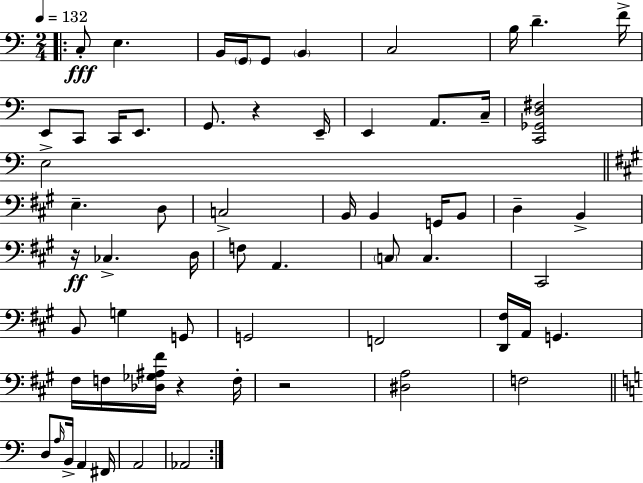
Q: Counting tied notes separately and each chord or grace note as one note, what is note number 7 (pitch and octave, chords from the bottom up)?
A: C3